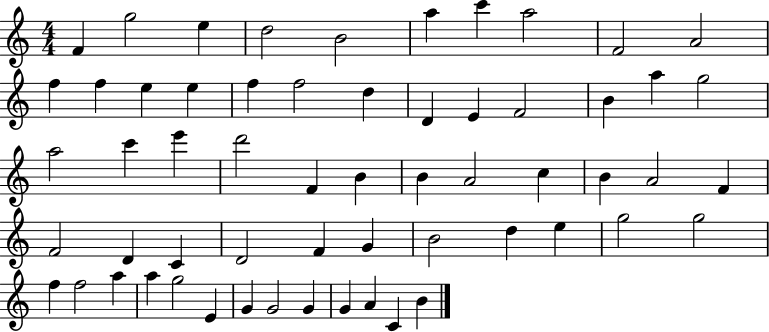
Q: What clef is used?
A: treble